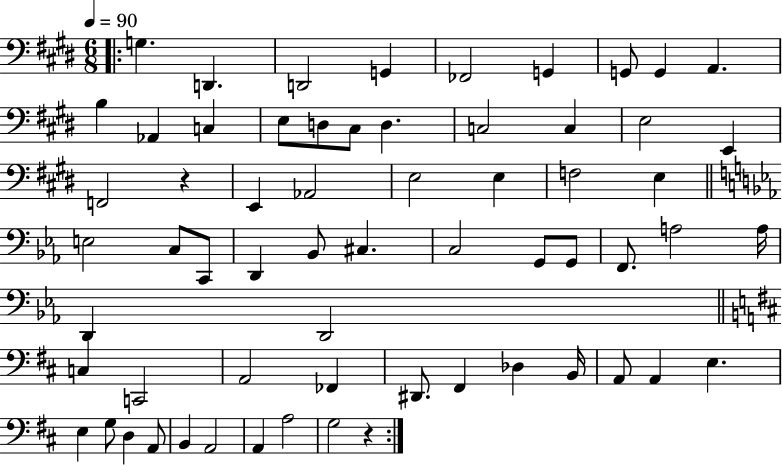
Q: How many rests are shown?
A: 2